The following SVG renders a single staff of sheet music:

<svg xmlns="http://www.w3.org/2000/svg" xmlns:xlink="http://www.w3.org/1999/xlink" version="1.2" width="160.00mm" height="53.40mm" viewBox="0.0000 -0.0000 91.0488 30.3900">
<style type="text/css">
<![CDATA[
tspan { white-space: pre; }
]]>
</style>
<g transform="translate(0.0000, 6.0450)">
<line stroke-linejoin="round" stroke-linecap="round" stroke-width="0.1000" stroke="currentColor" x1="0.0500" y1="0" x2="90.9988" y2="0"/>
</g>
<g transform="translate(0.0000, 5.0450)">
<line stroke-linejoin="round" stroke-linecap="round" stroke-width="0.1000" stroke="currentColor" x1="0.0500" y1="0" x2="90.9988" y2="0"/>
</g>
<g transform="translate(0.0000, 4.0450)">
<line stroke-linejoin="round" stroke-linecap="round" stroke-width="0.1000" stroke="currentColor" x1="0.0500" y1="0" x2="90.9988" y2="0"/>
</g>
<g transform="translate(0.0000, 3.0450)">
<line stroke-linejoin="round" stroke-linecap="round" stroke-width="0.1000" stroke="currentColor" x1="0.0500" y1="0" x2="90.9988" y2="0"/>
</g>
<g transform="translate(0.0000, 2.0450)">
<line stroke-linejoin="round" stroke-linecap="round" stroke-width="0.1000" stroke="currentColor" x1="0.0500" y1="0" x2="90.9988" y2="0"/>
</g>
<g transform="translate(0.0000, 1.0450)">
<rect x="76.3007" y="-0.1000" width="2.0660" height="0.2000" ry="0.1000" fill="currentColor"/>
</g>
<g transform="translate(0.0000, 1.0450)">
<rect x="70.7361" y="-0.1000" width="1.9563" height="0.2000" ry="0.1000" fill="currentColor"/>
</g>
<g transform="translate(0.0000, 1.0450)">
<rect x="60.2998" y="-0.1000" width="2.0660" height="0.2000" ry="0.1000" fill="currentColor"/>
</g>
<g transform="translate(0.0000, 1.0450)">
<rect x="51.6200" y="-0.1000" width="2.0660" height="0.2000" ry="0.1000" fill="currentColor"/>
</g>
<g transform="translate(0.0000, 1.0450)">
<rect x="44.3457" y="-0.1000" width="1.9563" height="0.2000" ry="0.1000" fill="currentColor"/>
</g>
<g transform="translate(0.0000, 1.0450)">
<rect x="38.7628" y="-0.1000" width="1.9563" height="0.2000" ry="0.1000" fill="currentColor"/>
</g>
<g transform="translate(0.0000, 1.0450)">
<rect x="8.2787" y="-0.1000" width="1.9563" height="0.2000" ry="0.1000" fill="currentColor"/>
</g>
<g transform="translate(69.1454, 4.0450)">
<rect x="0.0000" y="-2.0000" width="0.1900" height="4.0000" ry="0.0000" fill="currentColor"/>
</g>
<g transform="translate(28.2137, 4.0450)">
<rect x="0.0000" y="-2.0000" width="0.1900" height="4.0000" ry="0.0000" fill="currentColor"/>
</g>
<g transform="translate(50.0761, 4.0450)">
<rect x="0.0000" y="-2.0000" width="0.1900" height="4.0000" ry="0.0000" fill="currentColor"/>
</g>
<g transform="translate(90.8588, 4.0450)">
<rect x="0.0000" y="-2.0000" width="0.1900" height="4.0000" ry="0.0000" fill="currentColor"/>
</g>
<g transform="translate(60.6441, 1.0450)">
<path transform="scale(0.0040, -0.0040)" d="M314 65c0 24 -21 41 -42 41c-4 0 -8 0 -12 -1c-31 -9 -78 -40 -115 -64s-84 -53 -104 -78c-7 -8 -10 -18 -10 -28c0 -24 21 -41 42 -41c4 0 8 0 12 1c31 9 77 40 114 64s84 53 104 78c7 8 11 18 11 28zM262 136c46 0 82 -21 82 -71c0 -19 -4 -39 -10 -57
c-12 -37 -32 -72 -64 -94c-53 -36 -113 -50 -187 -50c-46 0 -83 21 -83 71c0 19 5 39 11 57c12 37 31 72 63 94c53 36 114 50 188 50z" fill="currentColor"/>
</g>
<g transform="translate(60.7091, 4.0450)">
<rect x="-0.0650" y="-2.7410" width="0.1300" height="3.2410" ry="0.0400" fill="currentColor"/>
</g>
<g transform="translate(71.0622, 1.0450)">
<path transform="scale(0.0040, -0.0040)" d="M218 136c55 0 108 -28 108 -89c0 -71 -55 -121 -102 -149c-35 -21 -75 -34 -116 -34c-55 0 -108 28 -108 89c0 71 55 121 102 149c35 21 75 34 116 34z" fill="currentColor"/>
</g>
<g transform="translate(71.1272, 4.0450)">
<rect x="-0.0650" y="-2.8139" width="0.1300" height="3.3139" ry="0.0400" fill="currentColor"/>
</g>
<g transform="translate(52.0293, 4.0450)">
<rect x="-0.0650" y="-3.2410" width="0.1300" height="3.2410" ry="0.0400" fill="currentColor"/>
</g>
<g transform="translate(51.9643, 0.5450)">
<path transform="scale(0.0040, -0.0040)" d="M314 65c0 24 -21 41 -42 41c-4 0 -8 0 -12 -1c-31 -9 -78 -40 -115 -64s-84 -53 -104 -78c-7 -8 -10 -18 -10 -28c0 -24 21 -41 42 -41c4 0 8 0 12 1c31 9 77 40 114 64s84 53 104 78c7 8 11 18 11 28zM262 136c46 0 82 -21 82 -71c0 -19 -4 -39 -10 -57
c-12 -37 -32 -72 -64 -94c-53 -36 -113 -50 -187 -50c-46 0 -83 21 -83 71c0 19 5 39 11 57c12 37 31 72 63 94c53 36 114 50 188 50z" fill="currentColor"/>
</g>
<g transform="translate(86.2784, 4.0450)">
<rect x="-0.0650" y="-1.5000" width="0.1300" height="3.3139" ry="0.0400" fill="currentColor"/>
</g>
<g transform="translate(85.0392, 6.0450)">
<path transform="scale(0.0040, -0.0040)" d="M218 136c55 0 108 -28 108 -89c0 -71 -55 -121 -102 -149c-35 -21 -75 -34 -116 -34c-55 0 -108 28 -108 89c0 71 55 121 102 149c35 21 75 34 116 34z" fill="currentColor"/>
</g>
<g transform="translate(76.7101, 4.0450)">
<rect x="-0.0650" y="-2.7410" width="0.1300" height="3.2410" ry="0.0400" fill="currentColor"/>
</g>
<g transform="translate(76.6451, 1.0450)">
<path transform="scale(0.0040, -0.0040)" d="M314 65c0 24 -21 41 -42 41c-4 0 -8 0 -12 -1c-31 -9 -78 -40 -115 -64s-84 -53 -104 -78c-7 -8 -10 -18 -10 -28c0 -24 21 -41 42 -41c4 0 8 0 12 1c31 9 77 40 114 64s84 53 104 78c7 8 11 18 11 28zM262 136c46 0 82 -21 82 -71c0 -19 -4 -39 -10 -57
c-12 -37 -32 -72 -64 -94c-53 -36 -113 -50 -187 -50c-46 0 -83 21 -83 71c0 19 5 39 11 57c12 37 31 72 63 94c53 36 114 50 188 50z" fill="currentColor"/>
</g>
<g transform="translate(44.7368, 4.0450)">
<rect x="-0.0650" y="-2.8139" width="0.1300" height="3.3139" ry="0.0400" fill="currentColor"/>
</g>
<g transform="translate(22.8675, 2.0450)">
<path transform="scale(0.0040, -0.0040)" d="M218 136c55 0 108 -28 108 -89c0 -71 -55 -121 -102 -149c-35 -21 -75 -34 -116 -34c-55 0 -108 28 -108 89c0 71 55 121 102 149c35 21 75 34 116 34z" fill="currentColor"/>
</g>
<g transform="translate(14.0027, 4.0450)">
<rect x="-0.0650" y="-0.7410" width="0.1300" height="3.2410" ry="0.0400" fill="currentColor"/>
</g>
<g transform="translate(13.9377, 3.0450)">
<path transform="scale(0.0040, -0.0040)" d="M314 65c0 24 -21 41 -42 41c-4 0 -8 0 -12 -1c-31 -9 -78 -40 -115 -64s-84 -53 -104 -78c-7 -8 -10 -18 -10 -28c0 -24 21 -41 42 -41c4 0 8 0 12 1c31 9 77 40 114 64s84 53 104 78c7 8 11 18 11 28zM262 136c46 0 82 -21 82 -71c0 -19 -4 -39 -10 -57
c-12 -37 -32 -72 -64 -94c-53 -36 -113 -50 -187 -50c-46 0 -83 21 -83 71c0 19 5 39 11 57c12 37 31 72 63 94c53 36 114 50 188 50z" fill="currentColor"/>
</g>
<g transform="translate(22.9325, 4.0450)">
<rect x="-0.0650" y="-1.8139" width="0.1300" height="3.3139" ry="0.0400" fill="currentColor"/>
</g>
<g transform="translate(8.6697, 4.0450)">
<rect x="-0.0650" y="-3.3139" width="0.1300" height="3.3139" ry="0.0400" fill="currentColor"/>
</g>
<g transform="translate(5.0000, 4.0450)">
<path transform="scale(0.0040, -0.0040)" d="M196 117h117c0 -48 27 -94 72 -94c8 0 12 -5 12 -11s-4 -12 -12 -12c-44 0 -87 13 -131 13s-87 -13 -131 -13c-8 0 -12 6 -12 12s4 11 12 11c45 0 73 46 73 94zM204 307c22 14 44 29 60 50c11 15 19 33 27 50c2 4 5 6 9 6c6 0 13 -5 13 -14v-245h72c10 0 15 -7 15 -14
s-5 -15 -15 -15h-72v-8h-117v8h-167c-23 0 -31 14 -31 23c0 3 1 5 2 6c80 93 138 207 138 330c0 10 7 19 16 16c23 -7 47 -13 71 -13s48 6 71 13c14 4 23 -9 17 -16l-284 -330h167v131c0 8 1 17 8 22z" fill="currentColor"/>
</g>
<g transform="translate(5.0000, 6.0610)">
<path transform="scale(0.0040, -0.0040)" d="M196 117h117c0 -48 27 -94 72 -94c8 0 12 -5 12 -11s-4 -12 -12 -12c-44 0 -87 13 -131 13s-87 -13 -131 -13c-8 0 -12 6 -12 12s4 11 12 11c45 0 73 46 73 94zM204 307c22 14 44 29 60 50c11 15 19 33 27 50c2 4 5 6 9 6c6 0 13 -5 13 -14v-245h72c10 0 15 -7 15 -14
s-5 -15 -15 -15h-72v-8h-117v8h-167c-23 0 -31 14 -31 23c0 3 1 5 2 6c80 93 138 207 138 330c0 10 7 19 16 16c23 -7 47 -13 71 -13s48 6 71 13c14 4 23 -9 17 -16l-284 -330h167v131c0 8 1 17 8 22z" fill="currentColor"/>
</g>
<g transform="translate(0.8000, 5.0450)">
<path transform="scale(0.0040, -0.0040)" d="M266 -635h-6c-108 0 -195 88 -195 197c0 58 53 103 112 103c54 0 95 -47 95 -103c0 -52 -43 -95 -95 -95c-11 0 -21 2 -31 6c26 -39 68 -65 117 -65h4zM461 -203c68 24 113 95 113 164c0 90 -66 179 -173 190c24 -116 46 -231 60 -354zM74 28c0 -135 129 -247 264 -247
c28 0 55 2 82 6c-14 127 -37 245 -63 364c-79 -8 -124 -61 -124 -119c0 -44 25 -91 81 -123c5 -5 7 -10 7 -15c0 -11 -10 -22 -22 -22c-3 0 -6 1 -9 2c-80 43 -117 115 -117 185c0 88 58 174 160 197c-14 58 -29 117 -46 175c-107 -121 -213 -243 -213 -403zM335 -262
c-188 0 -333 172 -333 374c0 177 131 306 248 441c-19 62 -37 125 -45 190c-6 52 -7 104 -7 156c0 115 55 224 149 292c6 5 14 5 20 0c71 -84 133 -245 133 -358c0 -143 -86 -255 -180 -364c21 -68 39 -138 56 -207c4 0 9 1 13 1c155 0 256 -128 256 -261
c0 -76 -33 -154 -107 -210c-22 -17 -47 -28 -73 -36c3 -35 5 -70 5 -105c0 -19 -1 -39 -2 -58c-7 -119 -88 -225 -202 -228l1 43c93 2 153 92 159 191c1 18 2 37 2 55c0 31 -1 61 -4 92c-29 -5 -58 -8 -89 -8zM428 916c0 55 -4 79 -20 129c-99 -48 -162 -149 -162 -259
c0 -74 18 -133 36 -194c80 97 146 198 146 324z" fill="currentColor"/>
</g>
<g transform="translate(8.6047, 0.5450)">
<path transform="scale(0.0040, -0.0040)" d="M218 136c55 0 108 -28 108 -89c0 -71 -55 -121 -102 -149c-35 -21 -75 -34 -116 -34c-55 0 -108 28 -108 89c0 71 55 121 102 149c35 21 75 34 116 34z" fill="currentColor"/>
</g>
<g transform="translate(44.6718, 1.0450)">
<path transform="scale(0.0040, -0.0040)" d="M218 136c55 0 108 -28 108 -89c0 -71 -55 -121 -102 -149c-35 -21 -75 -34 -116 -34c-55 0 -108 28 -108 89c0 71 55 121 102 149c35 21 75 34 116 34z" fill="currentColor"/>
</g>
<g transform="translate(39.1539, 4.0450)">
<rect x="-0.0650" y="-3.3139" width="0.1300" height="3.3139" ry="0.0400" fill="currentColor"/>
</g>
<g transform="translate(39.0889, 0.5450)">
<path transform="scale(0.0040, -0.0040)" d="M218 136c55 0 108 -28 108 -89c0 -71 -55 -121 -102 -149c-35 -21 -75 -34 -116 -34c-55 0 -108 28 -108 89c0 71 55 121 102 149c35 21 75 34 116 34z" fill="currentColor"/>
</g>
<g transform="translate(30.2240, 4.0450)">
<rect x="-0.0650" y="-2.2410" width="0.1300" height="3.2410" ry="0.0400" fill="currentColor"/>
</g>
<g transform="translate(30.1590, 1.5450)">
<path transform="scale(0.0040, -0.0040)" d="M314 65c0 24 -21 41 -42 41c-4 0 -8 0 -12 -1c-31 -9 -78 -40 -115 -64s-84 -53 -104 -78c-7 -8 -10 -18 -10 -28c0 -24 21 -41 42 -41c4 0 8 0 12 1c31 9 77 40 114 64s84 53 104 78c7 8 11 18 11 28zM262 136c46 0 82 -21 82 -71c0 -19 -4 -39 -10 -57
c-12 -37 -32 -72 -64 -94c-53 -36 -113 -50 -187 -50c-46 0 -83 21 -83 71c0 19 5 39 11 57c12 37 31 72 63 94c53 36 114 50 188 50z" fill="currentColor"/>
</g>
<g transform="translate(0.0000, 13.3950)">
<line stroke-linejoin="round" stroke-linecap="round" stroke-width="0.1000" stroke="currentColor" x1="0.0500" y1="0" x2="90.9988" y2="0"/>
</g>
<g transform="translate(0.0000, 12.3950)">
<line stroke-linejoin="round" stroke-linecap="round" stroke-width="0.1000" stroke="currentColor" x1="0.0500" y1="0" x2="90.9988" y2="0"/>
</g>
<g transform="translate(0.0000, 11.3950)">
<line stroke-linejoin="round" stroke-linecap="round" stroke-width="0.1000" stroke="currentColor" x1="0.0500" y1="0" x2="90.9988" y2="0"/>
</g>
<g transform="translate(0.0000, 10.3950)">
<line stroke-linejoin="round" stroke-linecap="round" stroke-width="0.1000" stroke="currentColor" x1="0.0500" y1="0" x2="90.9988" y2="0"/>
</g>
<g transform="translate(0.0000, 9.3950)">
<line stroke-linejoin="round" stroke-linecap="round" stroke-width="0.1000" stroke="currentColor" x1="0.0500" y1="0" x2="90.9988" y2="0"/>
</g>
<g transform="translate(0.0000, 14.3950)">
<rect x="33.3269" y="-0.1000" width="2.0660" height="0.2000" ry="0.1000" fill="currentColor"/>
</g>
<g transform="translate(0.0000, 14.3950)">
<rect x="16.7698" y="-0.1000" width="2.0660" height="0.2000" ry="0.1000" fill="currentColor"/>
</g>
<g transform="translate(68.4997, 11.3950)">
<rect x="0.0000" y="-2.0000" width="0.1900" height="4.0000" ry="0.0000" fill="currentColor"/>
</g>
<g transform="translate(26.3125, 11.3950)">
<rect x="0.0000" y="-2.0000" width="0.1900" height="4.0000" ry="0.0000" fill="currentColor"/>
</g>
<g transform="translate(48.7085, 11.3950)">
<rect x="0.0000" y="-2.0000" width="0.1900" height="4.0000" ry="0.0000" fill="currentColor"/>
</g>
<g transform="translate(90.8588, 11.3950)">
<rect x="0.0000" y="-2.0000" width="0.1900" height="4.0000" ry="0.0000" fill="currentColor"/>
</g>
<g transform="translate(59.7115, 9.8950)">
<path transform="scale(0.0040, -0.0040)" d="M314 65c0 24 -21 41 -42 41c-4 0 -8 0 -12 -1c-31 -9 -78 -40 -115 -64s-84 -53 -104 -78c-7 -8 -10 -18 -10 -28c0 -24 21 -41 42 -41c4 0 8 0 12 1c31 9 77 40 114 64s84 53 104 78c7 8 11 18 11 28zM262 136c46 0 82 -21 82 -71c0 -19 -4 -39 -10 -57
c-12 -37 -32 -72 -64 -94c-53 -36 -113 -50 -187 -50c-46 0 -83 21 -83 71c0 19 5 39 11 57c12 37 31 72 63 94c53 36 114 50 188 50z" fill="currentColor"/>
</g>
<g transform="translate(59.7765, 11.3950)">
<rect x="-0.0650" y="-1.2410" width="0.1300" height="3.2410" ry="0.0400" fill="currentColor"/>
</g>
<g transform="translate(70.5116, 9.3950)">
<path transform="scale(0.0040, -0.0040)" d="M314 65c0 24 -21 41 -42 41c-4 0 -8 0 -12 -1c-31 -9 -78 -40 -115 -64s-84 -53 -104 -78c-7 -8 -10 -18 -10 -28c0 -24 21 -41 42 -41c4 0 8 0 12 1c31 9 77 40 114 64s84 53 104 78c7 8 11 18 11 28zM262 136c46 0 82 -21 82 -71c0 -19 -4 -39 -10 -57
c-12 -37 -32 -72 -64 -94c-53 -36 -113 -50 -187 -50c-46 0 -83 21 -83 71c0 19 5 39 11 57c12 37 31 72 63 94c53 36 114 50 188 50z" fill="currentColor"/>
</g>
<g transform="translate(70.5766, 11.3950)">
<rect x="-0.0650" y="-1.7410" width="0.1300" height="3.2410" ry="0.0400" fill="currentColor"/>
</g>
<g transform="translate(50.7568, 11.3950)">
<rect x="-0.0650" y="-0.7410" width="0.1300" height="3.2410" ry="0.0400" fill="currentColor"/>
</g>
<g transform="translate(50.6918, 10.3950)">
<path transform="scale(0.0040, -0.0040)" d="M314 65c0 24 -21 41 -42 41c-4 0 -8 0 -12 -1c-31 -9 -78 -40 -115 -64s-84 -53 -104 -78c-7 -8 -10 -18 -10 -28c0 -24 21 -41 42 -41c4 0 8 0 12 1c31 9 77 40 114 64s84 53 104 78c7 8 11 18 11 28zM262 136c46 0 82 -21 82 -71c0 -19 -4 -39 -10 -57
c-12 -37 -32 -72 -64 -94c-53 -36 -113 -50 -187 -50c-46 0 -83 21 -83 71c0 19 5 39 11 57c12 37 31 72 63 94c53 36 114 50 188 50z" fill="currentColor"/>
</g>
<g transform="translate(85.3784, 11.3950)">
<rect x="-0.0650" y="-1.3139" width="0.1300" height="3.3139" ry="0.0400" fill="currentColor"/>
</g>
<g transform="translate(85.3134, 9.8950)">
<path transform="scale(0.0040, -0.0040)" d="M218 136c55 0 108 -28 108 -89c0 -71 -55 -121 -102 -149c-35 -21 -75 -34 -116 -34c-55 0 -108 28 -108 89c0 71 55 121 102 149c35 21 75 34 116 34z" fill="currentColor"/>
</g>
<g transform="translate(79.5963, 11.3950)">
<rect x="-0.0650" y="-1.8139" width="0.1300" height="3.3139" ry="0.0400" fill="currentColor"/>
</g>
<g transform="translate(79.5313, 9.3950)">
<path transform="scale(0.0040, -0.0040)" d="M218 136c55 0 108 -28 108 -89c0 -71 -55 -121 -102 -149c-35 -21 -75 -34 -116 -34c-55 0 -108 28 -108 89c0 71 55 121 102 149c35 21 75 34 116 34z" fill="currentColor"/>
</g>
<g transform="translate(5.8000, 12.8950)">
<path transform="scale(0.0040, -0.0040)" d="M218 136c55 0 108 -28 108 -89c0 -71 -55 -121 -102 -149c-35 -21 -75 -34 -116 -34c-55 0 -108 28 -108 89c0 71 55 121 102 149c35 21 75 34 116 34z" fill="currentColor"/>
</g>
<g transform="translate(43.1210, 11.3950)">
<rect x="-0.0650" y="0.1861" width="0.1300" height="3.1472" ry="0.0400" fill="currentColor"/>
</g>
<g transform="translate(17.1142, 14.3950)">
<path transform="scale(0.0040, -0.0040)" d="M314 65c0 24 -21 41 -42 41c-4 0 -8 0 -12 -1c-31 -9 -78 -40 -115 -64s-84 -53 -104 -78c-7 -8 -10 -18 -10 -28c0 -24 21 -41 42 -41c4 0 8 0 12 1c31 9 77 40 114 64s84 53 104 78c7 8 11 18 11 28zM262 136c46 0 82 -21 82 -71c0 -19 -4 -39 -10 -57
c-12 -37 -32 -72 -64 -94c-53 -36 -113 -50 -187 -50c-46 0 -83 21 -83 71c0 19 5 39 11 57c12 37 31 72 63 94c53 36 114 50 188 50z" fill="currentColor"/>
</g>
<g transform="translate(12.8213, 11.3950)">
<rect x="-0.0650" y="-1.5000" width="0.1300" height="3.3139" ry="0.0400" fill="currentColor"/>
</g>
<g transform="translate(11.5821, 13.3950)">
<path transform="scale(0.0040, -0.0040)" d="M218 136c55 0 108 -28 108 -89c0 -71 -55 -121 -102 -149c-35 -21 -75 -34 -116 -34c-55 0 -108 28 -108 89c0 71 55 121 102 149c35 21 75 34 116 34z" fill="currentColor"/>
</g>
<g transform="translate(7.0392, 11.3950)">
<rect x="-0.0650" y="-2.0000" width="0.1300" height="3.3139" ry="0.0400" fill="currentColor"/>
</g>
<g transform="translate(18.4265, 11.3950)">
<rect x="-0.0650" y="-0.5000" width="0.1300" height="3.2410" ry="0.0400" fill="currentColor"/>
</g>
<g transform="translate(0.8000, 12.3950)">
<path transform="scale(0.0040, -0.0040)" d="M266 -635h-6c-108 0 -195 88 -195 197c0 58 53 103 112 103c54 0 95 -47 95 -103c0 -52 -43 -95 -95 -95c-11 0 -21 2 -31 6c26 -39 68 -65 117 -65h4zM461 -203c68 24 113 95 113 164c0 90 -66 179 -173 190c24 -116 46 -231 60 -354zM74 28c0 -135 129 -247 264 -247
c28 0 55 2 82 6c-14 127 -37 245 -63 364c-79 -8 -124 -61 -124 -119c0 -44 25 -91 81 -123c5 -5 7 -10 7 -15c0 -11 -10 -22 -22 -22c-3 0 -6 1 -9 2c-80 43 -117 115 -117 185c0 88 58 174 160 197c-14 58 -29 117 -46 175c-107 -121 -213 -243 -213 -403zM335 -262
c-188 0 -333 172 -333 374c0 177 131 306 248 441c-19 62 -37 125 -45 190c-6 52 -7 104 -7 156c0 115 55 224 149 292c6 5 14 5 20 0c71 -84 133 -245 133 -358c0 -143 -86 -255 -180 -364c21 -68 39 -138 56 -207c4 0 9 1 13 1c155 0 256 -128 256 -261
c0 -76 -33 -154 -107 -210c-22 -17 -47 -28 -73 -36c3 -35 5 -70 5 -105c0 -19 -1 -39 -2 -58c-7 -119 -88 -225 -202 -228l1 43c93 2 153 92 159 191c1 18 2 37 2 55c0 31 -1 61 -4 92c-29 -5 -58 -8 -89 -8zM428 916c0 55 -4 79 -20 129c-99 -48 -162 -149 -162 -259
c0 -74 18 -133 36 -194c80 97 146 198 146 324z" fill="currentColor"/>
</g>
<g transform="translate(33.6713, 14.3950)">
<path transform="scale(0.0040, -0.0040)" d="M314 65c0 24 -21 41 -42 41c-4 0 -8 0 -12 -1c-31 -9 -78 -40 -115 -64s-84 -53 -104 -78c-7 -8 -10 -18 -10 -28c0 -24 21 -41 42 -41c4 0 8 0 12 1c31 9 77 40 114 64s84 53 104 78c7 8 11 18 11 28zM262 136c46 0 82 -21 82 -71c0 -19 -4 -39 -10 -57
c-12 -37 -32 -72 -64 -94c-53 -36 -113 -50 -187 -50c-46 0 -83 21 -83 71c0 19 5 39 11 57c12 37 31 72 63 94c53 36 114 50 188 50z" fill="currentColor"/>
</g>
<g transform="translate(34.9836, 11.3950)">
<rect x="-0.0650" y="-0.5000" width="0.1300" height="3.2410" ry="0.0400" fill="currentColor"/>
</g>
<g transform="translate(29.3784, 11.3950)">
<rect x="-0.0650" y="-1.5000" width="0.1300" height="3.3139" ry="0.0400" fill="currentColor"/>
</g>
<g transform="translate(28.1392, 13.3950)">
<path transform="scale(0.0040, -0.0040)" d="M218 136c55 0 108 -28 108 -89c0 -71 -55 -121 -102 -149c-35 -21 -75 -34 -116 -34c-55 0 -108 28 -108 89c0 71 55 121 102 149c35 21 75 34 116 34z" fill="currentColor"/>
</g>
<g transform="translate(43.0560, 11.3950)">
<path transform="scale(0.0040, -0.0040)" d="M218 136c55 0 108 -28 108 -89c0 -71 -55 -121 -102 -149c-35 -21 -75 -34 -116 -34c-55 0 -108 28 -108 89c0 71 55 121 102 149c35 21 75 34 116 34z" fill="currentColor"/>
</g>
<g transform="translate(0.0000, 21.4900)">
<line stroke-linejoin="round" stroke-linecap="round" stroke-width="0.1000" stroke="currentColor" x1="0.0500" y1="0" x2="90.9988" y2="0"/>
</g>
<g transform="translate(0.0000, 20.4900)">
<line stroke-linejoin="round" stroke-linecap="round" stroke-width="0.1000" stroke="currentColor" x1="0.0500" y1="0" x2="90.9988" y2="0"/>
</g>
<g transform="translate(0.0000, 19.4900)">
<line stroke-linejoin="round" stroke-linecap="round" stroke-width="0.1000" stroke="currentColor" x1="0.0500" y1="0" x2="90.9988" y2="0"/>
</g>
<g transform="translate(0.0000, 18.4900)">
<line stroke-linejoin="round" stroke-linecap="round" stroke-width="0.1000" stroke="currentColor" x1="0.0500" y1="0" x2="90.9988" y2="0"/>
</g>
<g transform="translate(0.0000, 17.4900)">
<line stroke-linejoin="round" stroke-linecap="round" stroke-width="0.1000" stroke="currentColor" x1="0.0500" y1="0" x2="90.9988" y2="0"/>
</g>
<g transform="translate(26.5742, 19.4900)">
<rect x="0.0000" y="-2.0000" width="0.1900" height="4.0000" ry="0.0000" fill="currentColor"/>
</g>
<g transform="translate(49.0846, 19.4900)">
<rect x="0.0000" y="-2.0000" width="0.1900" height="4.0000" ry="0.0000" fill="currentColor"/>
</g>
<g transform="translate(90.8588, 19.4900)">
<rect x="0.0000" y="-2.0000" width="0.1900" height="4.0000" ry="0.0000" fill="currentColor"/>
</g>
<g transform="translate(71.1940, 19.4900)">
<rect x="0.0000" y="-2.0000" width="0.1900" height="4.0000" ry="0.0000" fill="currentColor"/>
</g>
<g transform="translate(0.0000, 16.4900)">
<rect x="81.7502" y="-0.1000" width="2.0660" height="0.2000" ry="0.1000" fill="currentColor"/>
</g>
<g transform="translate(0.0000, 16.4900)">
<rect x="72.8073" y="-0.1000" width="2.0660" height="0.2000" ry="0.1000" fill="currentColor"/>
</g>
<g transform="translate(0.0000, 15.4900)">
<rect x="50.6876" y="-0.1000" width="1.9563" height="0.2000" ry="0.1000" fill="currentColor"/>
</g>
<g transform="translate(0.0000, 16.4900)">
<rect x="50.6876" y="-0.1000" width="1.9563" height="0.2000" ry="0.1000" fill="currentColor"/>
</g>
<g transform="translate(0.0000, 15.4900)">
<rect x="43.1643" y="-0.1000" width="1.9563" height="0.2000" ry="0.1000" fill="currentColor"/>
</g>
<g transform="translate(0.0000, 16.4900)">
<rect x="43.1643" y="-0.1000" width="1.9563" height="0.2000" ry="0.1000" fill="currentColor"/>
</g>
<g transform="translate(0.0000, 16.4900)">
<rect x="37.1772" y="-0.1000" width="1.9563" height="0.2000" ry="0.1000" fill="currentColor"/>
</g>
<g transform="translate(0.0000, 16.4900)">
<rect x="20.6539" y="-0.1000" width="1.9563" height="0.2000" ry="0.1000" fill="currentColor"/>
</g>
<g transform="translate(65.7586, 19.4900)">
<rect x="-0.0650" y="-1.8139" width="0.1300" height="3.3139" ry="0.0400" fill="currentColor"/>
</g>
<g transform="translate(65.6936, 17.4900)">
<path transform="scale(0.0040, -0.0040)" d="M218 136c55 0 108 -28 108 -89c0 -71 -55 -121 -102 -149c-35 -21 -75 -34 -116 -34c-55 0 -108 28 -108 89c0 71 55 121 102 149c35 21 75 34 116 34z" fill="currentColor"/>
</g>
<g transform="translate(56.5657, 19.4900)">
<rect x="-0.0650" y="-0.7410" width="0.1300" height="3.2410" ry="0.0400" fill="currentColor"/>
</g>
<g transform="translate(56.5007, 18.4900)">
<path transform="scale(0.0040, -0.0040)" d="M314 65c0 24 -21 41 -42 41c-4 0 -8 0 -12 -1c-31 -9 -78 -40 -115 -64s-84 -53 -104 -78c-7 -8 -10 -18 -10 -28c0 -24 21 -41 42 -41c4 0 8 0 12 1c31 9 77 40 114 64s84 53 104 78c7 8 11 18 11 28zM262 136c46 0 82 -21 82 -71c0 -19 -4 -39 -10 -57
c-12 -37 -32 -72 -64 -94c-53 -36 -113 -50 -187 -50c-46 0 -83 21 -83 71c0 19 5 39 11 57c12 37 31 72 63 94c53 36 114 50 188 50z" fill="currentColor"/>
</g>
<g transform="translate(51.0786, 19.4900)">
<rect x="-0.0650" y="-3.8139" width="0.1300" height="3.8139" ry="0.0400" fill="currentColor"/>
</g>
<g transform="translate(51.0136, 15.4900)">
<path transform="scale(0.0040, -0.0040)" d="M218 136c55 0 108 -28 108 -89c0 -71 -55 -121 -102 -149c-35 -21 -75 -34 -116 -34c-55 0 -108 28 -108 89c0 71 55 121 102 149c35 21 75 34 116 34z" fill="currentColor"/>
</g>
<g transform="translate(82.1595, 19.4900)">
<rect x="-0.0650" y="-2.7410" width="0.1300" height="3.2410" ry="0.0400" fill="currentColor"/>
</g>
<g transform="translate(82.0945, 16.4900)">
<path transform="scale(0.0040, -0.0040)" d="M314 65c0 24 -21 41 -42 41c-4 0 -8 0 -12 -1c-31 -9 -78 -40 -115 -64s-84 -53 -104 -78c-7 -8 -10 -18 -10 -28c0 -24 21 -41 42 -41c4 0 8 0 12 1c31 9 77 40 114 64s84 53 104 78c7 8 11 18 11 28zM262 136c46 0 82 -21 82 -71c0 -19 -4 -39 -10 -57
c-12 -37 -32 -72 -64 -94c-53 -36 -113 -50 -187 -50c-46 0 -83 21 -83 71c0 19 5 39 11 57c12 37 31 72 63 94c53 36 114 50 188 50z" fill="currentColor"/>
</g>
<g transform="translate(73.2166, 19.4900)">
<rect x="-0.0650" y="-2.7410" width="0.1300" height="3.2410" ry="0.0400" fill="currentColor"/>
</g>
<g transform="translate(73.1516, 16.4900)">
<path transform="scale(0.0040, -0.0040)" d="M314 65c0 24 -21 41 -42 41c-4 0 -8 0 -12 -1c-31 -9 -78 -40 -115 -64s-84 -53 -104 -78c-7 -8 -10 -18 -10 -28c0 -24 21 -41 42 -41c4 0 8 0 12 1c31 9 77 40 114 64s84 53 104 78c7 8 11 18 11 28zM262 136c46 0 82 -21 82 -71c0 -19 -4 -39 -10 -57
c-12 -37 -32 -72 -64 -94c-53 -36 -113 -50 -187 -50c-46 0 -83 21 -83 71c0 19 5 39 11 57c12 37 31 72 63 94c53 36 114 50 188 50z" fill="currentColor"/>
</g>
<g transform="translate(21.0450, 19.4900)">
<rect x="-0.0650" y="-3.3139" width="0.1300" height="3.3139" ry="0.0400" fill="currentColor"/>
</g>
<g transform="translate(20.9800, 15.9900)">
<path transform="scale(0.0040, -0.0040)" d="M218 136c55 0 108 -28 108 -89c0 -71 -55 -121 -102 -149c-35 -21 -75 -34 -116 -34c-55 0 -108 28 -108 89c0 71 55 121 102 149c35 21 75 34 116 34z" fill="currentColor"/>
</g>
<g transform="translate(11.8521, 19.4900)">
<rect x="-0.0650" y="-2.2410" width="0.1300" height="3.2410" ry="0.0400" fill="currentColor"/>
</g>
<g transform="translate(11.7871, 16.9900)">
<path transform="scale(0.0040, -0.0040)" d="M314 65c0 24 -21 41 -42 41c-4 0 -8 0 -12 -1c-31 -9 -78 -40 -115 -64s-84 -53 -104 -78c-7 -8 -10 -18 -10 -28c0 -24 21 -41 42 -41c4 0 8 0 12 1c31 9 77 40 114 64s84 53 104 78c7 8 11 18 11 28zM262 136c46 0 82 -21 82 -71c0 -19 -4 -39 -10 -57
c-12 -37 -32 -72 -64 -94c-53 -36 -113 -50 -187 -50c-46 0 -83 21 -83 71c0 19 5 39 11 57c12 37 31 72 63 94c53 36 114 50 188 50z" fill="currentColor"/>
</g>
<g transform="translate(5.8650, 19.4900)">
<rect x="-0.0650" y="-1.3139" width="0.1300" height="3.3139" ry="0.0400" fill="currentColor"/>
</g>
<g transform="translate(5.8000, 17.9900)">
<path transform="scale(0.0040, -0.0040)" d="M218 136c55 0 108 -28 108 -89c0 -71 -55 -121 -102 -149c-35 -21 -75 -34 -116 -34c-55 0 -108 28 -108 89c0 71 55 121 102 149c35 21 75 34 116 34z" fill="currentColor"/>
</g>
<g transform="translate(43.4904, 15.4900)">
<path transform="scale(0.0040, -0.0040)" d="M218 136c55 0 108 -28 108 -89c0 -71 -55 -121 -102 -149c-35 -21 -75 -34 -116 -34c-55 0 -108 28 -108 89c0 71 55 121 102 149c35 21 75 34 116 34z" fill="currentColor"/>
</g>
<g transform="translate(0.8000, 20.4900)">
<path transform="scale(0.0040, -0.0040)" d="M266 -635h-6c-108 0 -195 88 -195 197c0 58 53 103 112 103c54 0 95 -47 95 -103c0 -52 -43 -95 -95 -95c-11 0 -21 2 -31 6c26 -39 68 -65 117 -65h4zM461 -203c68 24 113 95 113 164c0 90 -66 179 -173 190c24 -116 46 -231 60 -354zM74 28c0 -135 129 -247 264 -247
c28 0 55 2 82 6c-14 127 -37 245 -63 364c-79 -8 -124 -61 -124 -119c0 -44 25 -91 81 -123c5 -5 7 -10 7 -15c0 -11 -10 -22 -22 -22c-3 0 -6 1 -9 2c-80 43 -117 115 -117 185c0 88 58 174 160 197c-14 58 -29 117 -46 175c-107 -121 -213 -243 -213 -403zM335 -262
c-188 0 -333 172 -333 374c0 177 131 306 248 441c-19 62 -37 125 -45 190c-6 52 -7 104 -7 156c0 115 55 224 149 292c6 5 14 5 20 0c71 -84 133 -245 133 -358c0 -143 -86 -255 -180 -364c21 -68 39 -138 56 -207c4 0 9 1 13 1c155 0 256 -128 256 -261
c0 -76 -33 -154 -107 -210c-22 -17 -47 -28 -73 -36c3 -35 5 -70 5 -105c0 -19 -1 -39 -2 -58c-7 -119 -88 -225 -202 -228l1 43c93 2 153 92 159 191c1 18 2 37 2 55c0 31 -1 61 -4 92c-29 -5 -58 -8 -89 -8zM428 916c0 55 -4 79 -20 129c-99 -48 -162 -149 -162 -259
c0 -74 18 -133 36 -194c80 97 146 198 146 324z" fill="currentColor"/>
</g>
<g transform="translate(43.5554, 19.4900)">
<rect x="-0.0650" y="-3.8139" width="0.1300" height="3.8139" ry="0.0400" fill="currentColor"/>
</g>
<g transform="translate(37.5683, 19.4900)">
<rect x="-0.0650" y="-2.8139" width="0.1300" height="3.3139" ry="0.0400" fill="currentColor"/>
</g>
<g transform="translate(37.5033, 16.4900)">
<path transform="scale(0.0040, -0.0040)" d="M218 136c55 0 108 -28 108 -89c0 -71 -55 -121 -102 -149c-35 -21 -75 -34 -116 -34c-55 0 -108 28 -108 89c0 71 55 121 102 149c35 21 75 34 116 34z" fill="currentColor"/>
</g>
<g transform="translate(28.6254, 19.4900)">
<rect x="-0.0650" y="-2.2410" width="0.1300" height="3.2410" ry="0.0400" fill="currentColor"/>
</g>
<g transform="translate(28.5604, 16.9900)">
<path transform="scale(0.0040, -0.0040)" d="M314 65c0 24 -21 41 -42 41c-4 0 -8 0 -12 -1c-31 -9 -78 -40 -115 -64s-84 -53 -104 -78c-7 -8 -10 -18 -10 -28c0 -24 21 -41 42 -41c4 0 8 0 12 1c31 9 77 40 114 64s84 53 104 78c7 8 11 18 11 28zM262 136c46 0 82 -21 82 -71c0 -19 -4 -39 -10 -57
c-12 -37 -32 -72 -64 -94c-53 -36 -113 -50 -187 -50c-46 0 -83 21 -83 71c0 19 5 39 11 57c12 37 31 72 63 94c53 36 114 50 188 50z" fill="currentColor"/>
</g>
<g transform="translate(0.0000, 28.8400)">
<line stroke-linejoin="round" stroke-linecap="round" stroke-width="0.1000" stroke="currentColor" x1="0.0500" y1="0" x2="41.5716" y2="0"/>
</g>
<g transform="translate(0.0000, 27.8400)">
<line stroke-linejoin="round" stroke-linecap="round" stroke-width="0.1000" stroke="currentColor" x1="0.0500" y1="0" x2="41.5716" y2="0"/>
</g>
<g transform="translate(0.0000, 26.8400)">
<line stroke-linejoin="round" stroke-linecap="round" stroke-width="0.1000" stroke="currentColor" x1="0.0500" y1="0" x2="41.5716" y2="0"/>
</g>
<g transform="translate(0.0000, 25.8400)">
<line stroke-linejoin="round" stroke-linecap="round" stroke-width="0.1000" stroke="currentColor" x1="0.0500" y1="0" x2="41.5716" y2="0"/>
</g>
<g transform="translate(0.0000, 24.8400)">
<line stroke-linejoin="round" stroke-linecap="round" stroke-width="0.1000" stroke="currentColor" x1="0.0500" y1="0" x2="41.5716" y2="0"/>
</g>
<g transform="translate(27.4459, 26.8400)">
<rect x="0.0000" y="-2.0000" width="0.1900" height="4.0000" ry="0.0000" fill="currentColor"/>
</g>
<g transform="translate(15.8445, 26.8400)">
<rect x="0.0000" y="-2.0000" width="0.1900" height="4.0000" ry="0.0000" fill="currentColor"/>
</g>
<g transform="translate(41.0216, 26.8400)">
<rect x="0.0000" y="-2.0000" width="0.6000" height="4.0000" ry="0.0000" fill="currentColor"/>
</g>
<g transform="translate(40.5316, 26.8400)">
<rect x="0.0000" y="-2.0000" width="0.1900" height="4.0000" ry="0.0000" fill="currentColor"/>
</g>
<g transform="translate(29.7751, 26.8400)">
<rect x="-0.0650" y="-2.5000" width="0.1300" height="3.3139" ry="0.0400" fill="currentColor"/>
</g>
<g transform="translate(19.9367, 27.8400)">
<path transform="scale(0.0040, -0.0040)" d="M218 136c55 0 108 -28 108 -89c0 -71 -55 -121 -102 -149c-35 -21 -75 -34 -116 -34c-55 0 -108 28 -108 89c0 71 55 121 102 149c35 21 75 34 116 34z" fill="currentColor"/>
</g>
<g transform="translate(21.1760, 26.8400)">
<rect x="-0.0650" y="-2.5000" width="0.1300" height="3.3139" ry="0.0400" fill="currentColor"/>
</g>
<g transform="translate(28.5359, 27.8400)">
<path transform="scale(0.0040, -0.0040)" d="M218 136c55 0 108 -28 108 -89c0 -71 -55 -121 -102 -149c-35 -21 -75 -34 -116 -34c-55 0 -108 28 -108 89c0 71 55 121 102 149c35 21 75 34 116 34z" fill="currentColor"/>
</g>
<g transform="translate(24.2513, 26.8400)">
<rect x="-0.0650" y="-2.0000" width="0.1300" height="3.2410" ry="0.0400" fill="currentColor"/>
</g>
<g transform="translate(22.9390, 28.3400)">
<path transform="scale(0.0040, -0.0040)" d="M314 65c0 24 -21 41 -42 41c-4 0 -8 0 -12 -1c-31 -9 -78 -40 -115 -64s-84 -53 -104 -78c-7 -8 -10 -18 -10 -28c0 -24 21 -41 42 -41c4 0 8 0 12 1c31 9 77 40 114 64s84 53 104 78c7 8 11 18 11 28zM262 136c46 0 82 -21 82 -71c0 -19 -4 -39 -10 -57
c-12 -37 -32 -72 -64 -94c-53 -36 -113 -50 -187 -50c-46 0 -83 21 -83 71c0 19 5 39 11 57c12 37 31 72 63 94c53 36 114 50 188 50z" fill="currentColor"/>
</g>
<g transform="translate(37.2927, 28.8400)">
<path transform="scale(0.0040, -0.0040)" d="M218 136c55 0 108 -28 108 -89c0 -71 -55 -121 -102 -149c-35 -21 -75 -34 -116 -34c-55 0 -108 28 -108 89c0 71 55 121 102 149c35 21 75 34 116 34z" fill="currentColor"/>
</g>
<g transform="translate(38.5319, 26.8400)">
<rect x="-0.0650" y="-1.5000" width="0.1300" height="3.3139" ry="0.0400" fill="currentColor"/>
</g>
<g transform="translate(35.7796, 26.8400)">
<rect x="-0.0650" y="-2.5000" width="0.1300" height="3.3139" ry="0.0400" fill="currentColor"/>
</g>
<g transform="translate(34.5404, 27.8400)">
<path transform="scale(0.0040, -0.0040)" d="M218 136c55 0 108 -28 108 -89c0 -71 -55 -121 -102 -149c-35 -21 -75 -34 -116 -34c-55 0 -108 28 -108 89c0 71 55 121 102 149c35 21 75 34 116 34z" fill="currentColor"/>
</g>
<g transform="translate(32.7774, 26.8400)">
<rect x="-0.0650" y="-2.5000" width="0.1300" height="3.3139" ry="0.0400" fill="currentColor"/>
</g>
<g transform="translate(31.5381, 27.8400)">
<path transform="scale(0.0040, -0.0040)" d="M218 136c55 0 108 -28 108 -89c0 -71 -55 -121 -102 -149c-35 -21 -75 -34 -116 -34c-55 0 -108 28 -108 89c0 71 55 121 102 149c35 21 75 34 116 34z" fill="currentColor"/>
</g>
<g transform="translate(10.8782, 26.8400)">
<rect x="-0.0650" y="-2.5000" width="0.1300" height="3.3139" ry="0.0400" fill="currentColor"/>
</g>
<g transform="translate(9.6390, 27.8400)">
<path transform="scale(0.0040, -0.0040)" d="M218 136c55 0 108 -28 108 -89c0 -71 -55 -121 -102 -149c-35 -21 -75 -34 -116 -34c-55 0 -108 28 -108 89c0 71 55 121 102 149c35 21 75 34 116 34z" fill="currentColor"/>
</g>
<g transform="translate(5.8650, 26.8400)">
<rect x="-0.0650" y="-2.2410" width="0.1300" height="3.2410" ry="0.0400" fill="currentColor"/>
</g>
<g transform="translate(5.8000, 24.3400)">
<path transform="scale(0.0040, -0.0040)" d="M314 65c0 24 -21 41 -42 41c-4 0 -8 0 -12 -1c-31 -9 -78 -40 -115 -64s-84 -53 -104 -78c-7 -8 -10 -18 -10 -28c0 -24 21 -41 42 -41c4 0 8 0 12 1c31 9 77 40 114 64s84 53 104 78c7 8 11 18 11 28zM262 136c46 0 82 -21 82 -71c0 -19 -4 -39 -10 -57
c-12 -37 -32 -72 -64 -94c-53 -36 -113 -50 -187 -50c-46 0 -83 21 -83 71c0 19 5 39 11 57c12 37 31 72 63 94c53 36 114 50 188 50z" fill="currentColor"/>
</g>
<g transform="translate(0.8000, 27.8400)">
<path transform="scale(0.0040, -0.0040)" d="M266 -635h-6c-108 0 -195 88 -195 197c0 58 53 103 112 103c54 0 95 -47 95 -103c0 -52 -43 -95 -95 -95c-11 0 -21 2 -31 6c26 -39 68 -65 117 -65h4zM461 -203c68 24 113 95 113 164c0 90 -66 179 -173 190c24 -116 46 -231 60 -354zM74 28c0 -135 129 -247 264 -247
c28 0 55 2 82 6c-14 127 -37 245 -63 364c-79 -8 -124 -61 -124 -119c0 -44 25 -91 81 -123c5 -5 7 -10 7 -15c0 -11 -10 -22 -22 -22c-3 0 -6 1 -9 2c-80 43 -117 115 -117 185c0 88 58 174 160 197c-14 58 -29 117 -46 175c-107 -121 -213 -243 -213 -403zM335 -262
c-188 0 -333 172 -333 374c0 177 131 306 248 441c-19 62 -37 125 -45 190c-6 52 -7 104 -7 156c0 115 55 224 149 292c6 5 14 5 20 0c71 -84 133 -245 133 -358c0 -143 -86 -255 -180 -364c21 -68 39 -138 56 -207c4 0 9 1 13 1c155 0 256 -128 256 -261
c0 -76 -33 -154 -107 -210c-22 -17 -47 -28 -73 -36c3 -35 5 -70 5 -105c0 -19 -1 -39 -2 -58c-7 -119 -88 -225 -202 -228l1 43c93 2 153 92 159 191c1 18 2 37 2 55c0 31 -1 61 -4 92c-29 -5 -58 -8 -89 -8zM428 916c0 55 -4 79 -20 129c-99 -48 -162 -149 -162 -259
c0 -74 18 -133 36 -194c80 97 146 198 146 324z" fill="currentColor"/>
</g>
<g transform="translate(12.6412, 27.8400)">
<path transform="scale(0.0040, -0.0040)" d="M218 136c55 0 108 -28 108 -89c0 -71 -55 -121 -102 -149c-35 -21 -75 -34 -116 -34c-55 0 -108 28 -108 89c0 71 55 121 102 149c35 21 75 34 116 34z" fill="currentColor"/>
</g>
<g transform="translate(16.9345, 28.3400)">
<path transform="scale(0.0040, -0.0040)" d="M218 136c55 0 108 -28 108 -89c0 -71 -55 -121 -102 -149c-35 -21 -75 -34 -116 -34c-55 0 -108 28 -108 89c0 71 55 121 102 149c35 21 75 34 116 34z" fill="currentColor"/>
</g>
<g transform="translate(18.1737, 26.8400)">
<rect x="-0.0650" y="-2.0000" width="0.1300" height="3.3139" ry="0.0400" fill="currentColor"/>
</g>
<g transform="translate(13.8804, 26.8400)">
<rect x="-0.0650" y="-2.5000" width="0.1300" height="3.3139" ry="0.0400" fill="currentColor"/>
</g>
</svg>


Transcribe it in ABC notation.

X:1
T:
M:4/4
L:1/8
K:C
b2 d4 f2 | g4 b2 a2 | b4 a4 | a2 a4 E2 |
F2 E2 C4 | E2 C4 B2 | d4 e4 | f4 f2 e2 |
e2 g4 b2 | g4 a2 c'2 | c'2 d4 f2 | a4 a4 |
g4 G2 G2 | F2 G2 F4 | G2 G2 G2 E2 |]